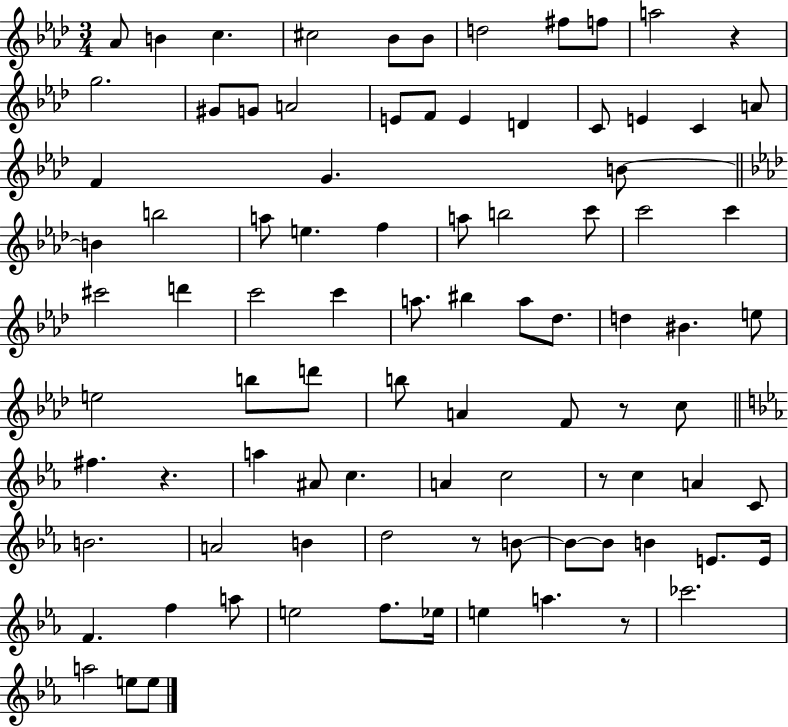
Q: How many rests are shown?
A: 6